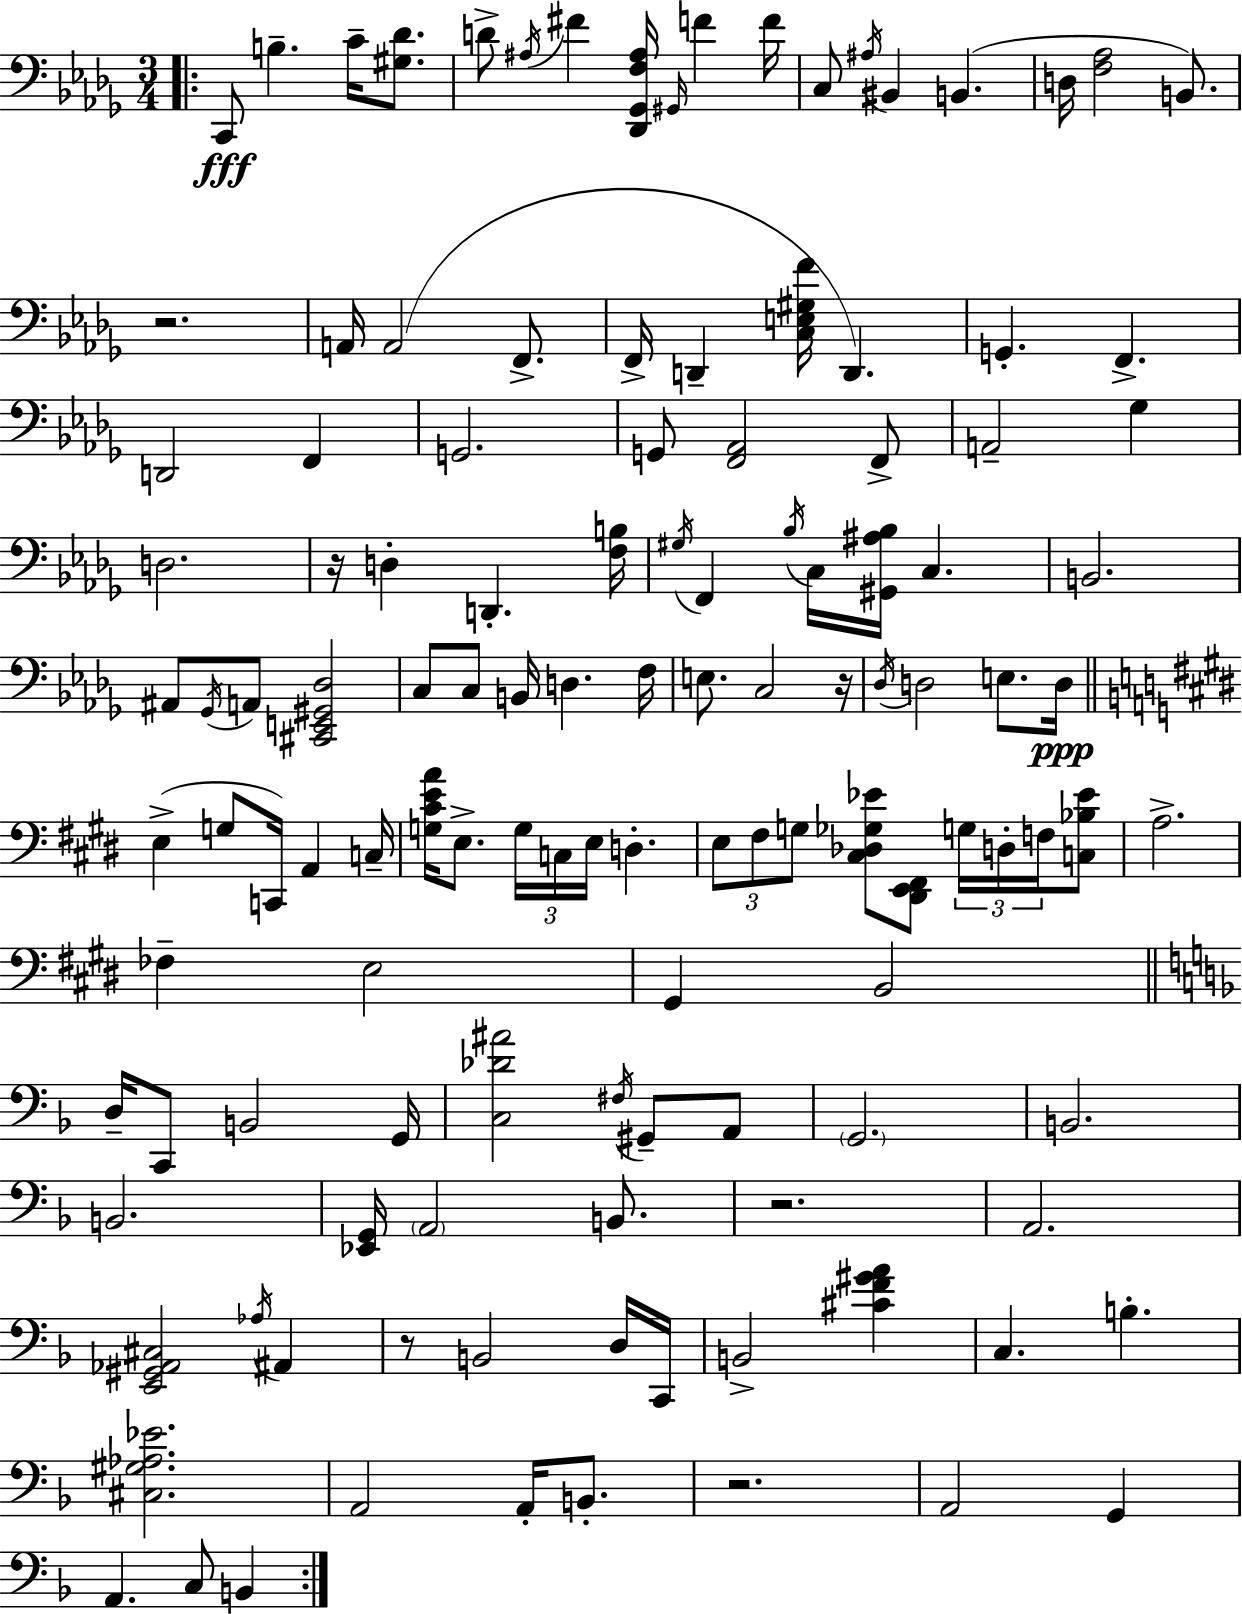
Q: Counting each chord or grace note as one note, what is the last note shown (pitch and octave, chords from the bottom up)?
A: B2